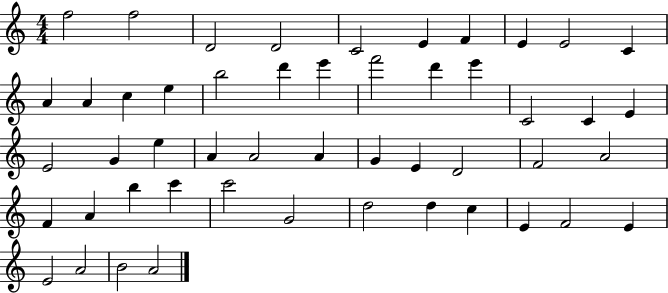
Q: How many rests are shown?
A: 0